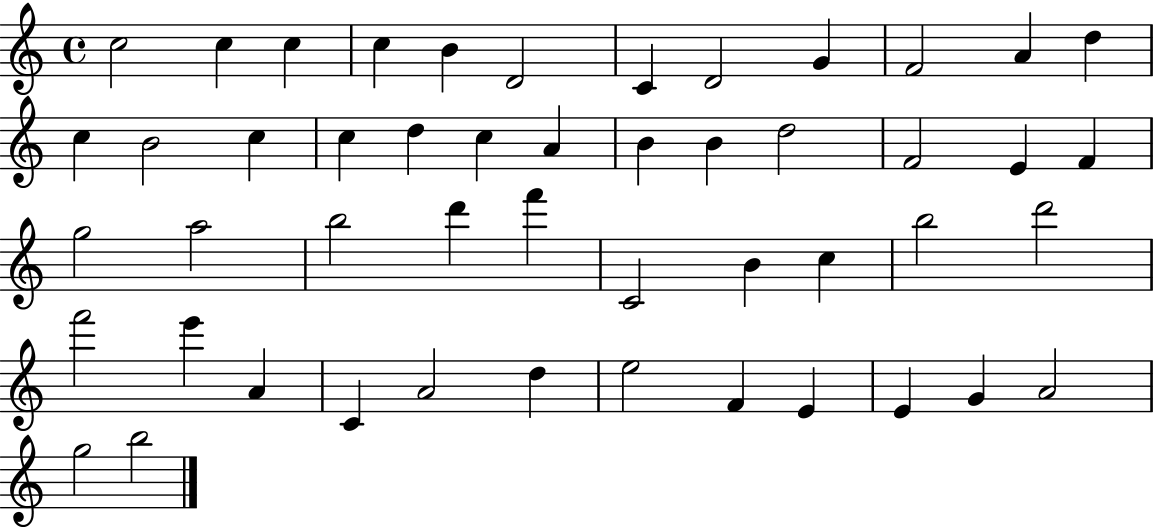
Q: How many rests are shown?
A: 0